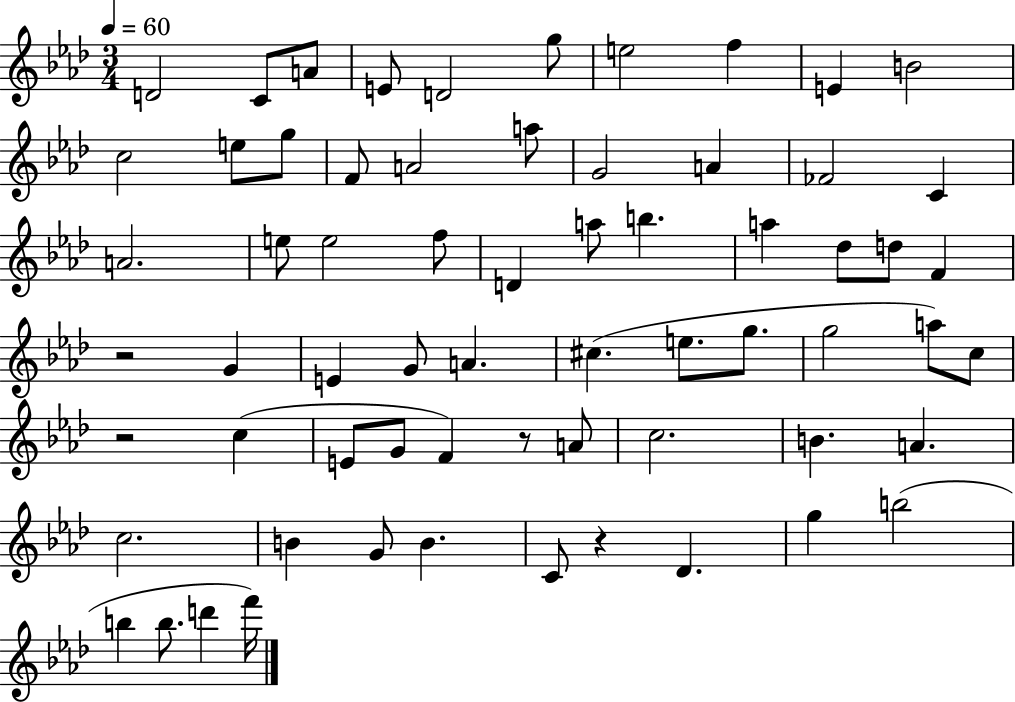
X:1
T:
M:3/4
L:1/8
Q:1/4=60
K:Ab
=D4 C =A | =E =D4 g | =e4 f2 | =E2 =B4 |
c4 =e g | F =A4 =a | G4 =A2 | _F4 C2 |
=A6 | =e =e4 f | =D2 =a =b3 | =a2 d =d F2 |
z4 G2 | =E2 G =A3 | (^c3 =e3/2 g3/2 | g4 =a) c |
z4 (c2 | =E G F2) z =A | c6 | =B3 =A3 |
c6 | =B2 G =B3 | C z2 D3 | g2 (=b4 |
=b2 =b3/2 =d'2 f'/2) |]